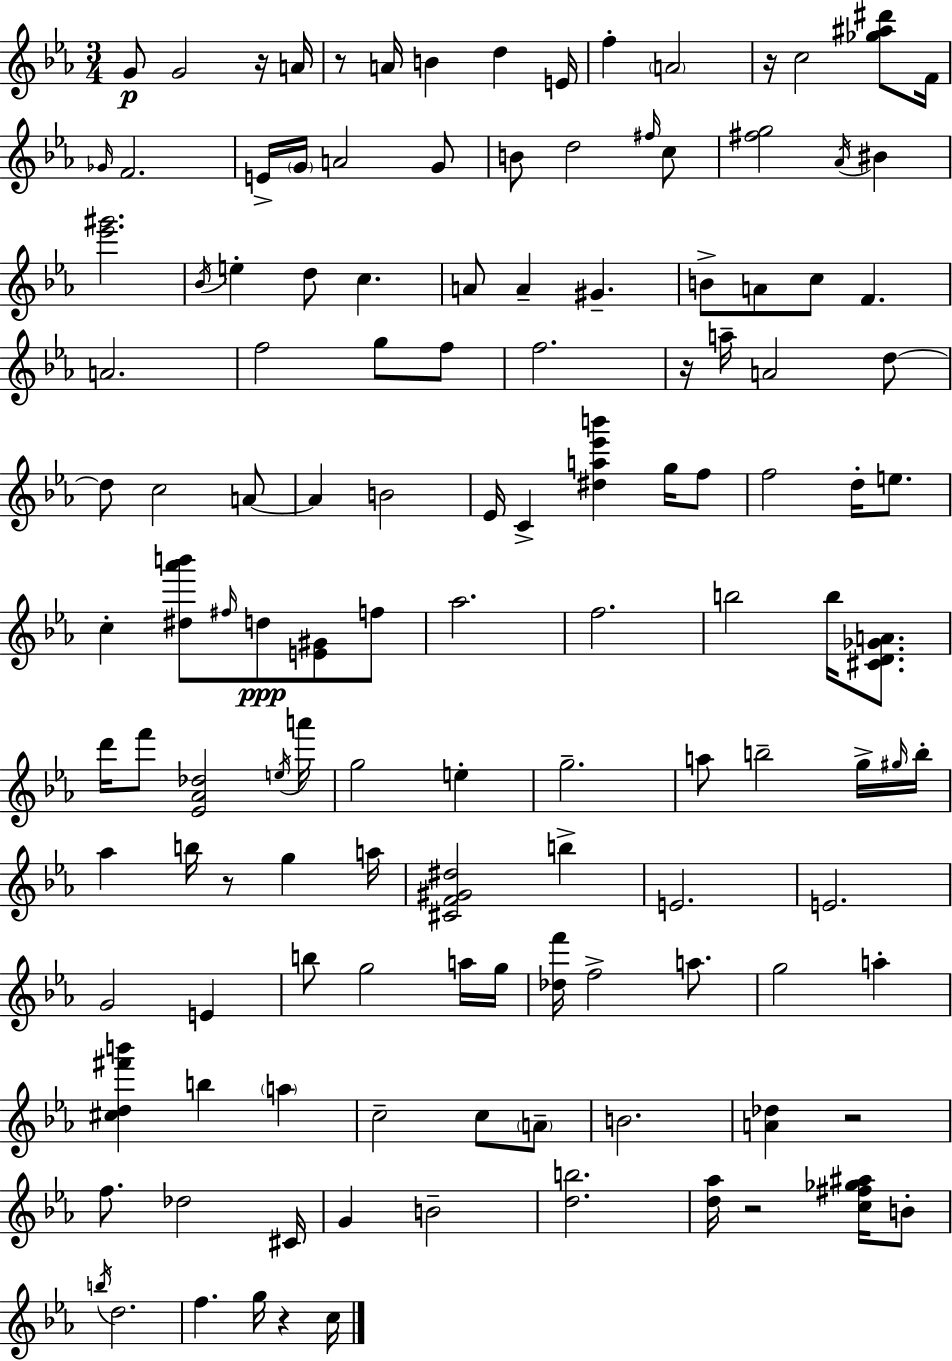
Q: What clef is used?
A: treble